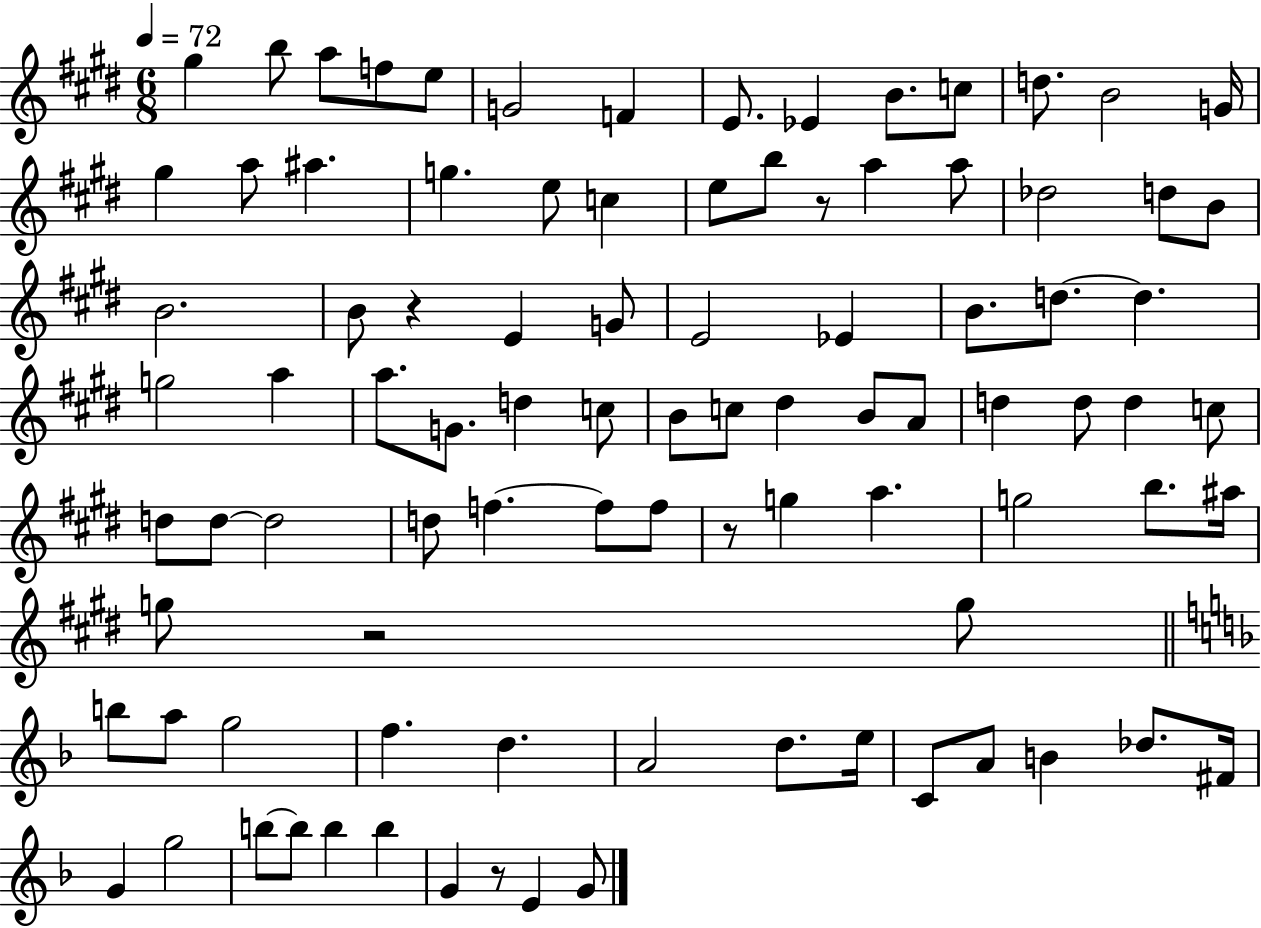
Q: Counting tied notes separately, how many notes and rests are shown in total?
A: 92